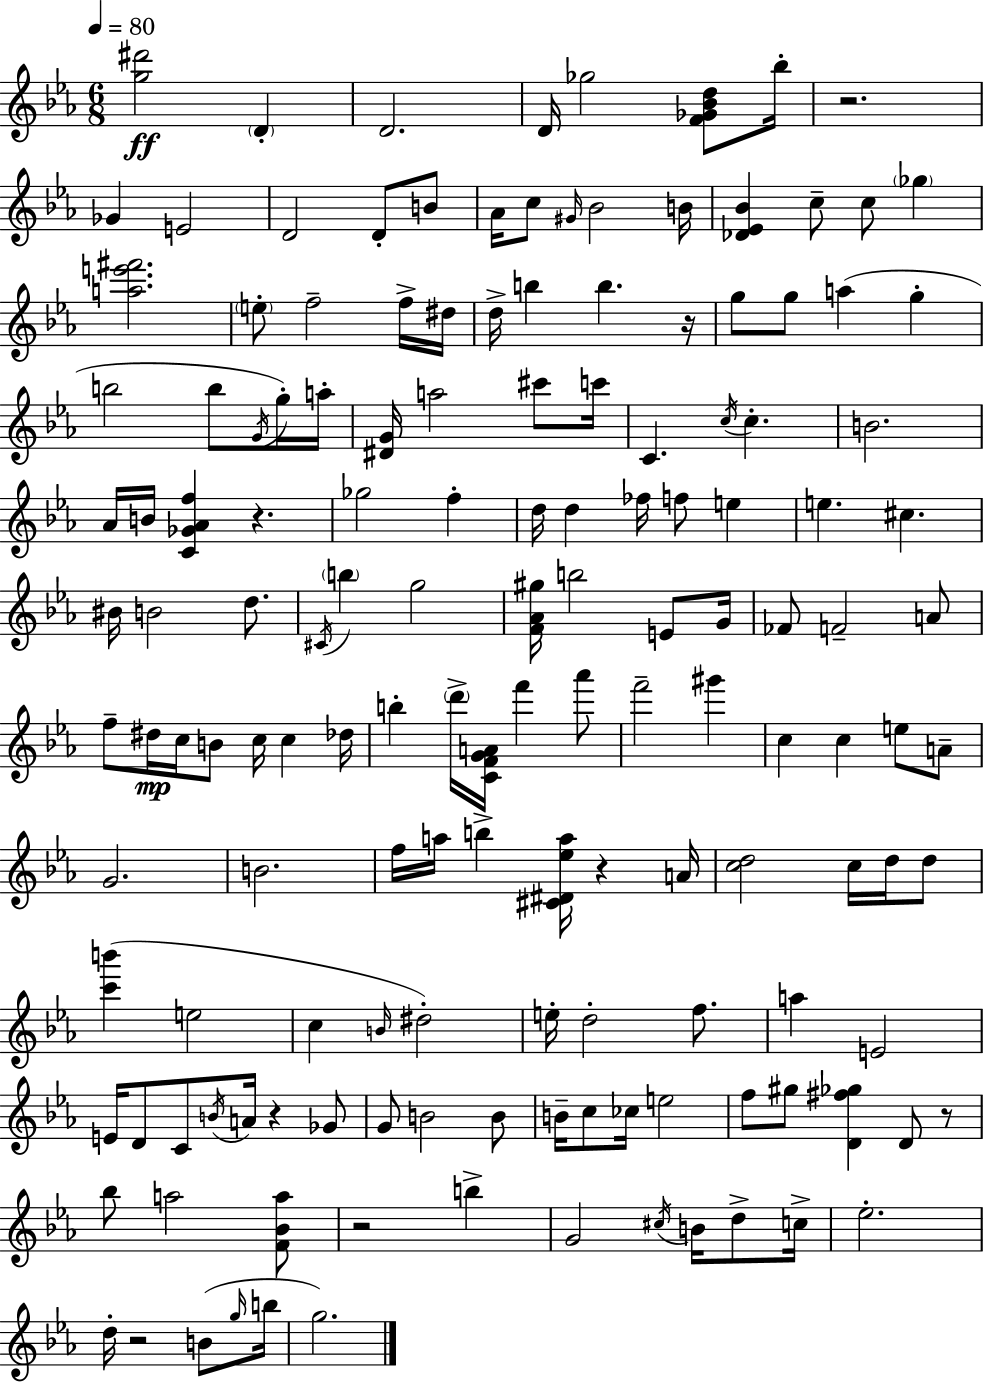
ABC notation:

X:1
T:
M:6/8
L:1/8
Q:1/4=80
K:Cm
!ff![g^d']4 .=D2 | D6 | D/2 _g4 [F_GBd] .b/2 | z6 |
_G2 =E4 | D4 .D =B | A/2 c {^G/2} B4 =B/2 | [_DEB]2 !tenuto!c c _g2 |
[=a=e'^f']6 | .=e !tenuto!f4 !accent!f/2 ^d/2 | !accent!d/2 =b2 =b3 z/2 | g g (=a2 .g2 |
=b4 =b {/G/2} .g/2) .=a/2 | [^DG]/2 =a4 ^c' =c'/2 | C3 {/c/2} .c3 | =B6 |
A/2 =B/2 [C_GAf]2 z3 | _g4 .f2 | d/2 d2 _f/2 =f =e2 | =e3 ^c3 |
^B/2 =B4 d3/2 | {/^C/2} =b2 g4 | [FA^g]/2 =b4 =E =G/2 | _F !tenuto!=F4 =A |
!tenuto!f !mp!^d/2 c/2 =B c/2 c2 _d/2 | .=b2 !accent!d'/2 [CFG=A]/2 f'2 _a' | !tenuto!f'4 ^g'2 | c2 c2 =e !tenuto!=A |
G6 | =B6 | f/2 =a/2 !accent!=b2 [^C^De=a]/2 z2 =A/2 | [cd]4 c/2 d/2 d |
([c'=b']2 =e4 | c2 {=B/2} .^d4) | .=e/2 .d4 f3/2 | =a2 =E4 |
=E/2 D C {/=B/2} =A/2 z2 _G | G =B4 =B | !tenuto!=B/2 c _c/2 =e4 | f ^g [D^f_g]2 D z |
b =a4 [FB=a] | z4 !accent!=b2 | G4 {/^c/2} =B/2 !accent!d !accent!=c/2 | .e6 |
.d/2 z4 (=B {g/2} =b/2 | g6) |]